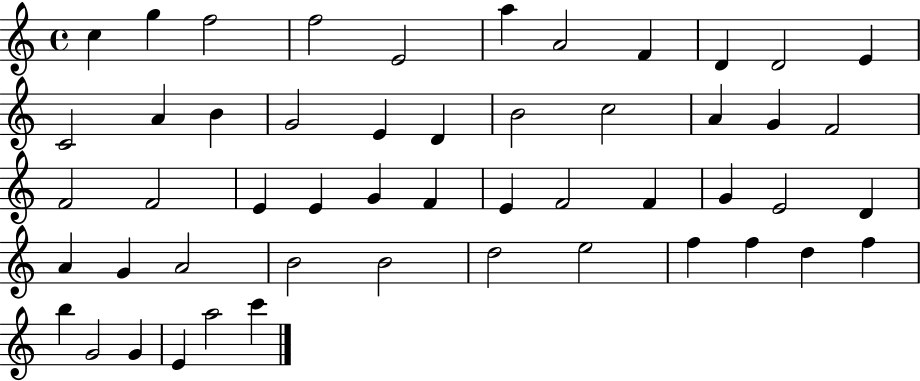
X:1
T:
M:C
L:1/8
K:C
c2 g2 f4 | f4 E4 | a2 A4 F2 | D2 D4 E2 |
C4 A2 B2 | G4 E2 D2 | B4 c4 | A2 G2 F4 |
F4 F4 | E2 E2 G2 F2 | E2 F4 F2 | G2 E4 D2 |
A2 G2 A4 | B4 B4 | d4 e4 | f2 f2 d2 f2 |
b2 G4 G2 | E2 a4 c'2 |]